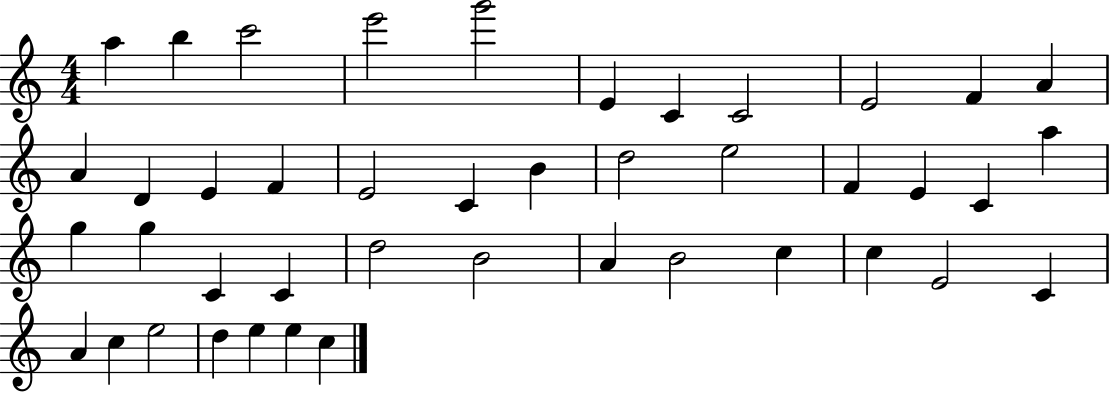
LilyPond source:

{
  \clef treble
  \numericTimeSignature
  \time 4/4
  \key c \major
  a''4 b''4 c'''2 | e'''2 g'''2 | e'4 c'4 c'2 | e'2 f'4 a'4 | \break a'4 d'4 e'4 f'4 | e'2 c'4 b'4 | d''2 e''2 | f'4 e'4 c'4 a''4 | \break g''4 g''4 c'4 c'4 | d''2 b'2 | a'4 b'2 c''4 | c''4 e'2 c'4 | \break a'4 c''4 e''2 | d''4 e''4 e''4 c''4 | \bar "|."
}